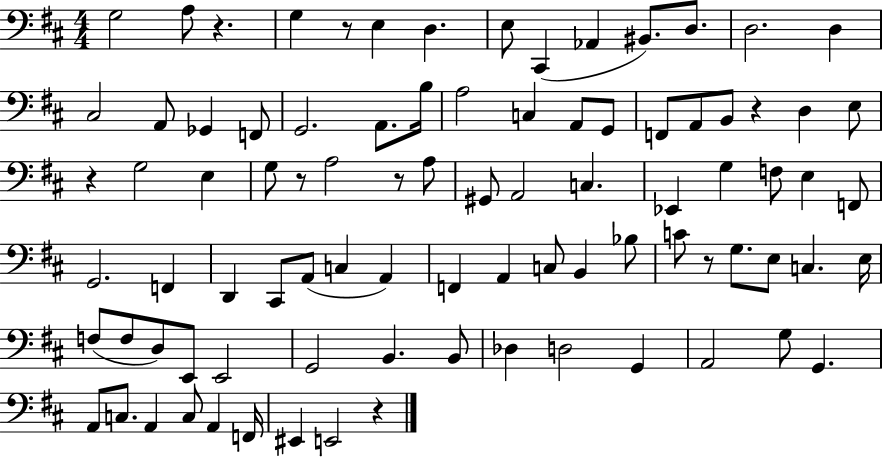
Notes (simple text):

G3/h A3/e R/q. G3/q R/e E3/q D3/q. E3/e C#2/q Ab2/q B#2/e. D3/e. D3/h. D3/q C#3/h A2/e Gb2/q F2/e G2/h. A2/e. B3/s A3/h C3/q A2/e G2/e F2/e A2/e B2/e R/q D3/q E3/e R/q G3/h E3/q G3/e R/e A3/h R/e A3/e G#2/e A2/h C3/q. Eb2/q G3/q F3/e E3/q F2/e G2/h. F2/q D2/q C#2/e A2/e C3/q A2/q F2/q A2/q C3/e B2/q Bb3/e C4/e R/e G3/e. E3/e C3/q. E3/s F3/e F3/e D3/e E2/e E2/h G2/h B2/q. B2/e Db3/q D3/h G2/q A2/h G3/e G2/q. A2/e C3/e. A2/q C3/e A2/q F2/s E#2/q E2/h R/q